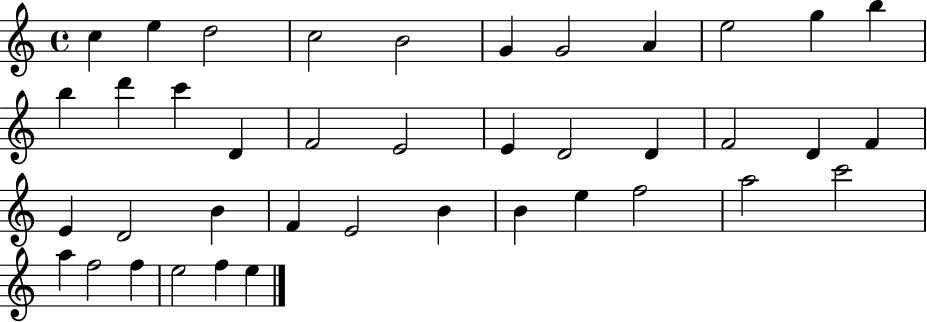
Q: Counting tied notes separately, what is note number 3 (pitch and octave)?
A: D5